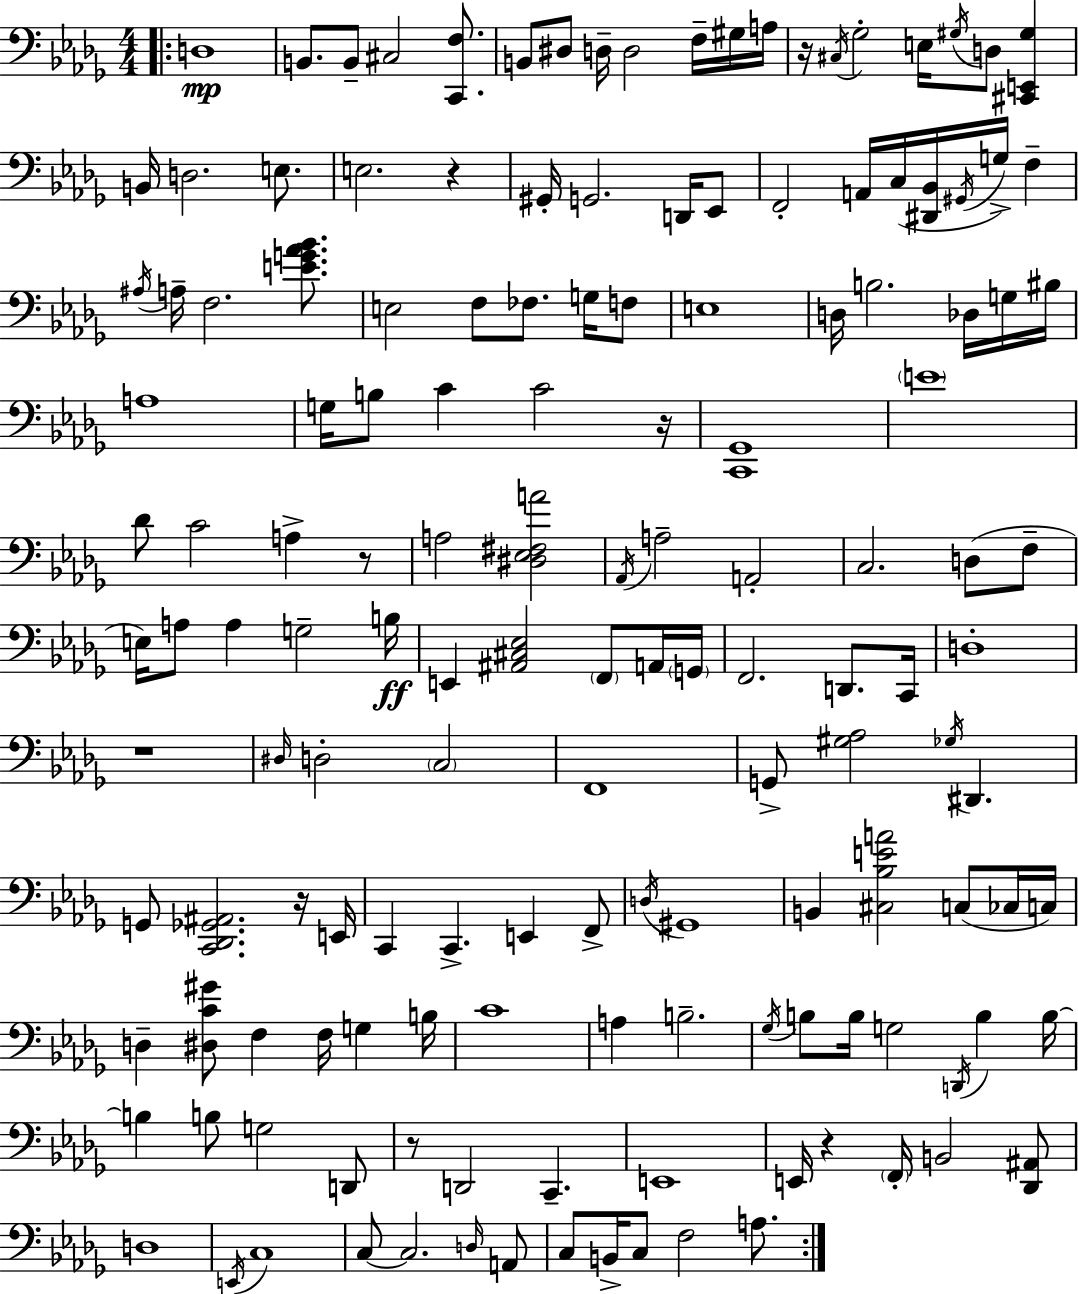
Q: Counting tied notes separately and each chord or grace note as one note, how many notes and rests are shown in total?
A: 149